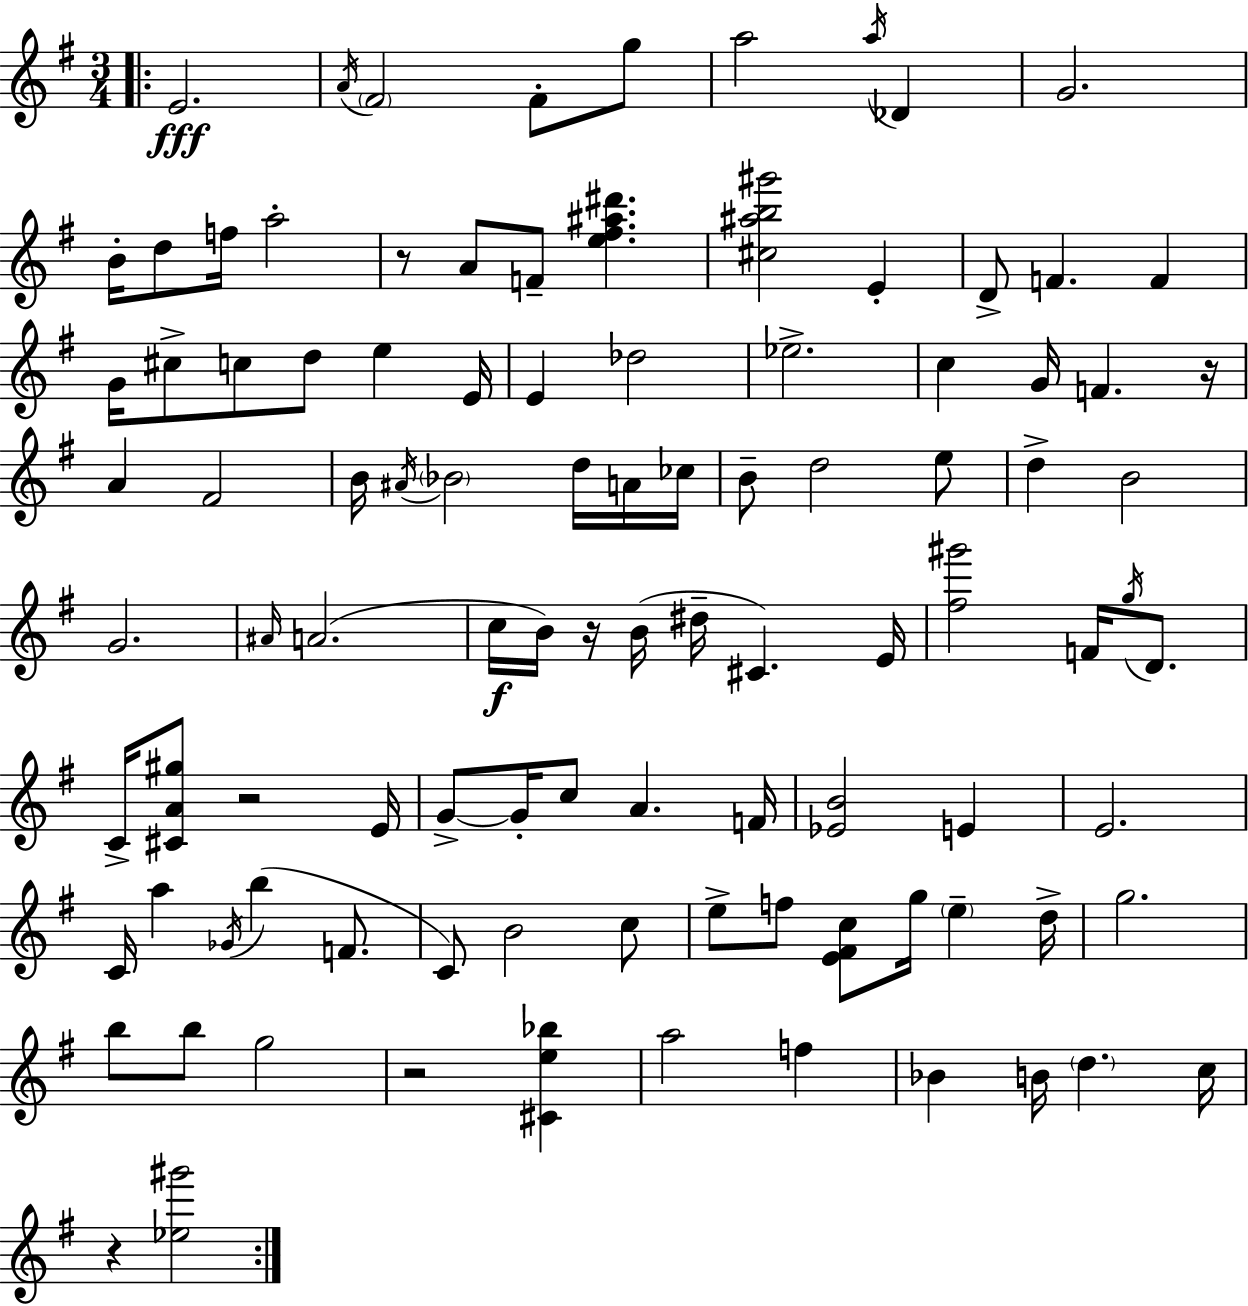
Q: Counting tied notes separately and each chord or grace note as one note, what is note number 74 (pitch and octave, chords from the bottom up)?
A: B5